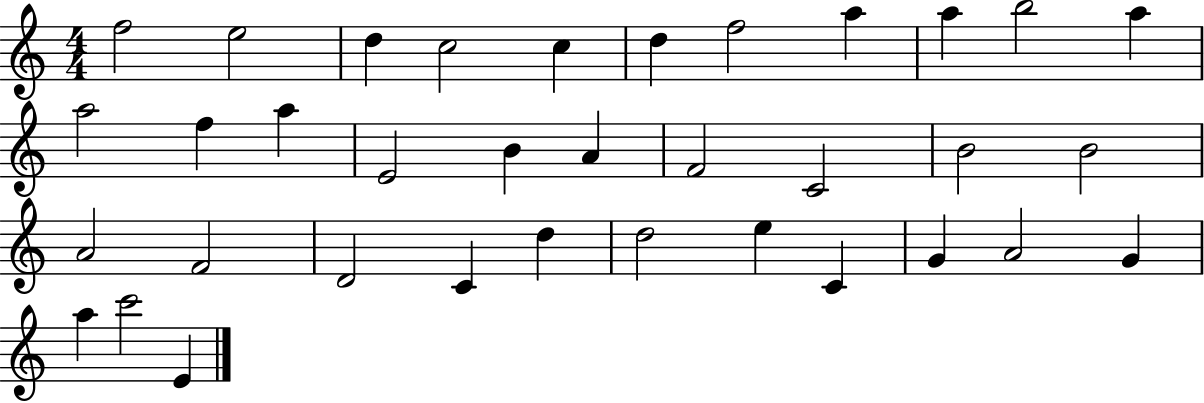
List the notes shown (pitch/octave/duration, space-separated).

F5/h E5/h D5/q C5/h C5/q D5/q F5/h A5/q A5/q B5/h A5/q A5/h F5/q A5/q E4/h B4/q A4/q F4/h C4/h B4/h B4/h A4/h F4/h D4/h C4/q D5/q D5/h E5/q C4/q G4/q A4/h G4/q A5/q C6/h E4/q